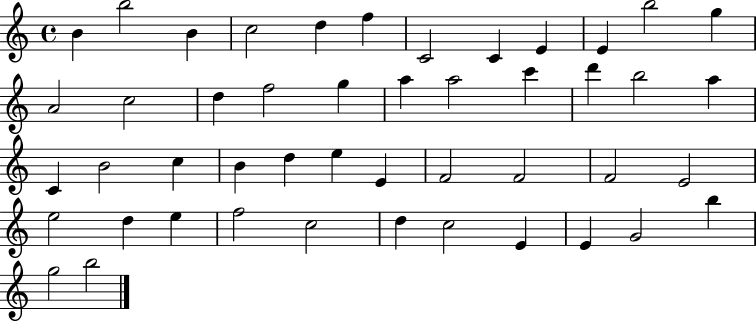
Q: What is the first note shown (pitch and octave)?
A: B4